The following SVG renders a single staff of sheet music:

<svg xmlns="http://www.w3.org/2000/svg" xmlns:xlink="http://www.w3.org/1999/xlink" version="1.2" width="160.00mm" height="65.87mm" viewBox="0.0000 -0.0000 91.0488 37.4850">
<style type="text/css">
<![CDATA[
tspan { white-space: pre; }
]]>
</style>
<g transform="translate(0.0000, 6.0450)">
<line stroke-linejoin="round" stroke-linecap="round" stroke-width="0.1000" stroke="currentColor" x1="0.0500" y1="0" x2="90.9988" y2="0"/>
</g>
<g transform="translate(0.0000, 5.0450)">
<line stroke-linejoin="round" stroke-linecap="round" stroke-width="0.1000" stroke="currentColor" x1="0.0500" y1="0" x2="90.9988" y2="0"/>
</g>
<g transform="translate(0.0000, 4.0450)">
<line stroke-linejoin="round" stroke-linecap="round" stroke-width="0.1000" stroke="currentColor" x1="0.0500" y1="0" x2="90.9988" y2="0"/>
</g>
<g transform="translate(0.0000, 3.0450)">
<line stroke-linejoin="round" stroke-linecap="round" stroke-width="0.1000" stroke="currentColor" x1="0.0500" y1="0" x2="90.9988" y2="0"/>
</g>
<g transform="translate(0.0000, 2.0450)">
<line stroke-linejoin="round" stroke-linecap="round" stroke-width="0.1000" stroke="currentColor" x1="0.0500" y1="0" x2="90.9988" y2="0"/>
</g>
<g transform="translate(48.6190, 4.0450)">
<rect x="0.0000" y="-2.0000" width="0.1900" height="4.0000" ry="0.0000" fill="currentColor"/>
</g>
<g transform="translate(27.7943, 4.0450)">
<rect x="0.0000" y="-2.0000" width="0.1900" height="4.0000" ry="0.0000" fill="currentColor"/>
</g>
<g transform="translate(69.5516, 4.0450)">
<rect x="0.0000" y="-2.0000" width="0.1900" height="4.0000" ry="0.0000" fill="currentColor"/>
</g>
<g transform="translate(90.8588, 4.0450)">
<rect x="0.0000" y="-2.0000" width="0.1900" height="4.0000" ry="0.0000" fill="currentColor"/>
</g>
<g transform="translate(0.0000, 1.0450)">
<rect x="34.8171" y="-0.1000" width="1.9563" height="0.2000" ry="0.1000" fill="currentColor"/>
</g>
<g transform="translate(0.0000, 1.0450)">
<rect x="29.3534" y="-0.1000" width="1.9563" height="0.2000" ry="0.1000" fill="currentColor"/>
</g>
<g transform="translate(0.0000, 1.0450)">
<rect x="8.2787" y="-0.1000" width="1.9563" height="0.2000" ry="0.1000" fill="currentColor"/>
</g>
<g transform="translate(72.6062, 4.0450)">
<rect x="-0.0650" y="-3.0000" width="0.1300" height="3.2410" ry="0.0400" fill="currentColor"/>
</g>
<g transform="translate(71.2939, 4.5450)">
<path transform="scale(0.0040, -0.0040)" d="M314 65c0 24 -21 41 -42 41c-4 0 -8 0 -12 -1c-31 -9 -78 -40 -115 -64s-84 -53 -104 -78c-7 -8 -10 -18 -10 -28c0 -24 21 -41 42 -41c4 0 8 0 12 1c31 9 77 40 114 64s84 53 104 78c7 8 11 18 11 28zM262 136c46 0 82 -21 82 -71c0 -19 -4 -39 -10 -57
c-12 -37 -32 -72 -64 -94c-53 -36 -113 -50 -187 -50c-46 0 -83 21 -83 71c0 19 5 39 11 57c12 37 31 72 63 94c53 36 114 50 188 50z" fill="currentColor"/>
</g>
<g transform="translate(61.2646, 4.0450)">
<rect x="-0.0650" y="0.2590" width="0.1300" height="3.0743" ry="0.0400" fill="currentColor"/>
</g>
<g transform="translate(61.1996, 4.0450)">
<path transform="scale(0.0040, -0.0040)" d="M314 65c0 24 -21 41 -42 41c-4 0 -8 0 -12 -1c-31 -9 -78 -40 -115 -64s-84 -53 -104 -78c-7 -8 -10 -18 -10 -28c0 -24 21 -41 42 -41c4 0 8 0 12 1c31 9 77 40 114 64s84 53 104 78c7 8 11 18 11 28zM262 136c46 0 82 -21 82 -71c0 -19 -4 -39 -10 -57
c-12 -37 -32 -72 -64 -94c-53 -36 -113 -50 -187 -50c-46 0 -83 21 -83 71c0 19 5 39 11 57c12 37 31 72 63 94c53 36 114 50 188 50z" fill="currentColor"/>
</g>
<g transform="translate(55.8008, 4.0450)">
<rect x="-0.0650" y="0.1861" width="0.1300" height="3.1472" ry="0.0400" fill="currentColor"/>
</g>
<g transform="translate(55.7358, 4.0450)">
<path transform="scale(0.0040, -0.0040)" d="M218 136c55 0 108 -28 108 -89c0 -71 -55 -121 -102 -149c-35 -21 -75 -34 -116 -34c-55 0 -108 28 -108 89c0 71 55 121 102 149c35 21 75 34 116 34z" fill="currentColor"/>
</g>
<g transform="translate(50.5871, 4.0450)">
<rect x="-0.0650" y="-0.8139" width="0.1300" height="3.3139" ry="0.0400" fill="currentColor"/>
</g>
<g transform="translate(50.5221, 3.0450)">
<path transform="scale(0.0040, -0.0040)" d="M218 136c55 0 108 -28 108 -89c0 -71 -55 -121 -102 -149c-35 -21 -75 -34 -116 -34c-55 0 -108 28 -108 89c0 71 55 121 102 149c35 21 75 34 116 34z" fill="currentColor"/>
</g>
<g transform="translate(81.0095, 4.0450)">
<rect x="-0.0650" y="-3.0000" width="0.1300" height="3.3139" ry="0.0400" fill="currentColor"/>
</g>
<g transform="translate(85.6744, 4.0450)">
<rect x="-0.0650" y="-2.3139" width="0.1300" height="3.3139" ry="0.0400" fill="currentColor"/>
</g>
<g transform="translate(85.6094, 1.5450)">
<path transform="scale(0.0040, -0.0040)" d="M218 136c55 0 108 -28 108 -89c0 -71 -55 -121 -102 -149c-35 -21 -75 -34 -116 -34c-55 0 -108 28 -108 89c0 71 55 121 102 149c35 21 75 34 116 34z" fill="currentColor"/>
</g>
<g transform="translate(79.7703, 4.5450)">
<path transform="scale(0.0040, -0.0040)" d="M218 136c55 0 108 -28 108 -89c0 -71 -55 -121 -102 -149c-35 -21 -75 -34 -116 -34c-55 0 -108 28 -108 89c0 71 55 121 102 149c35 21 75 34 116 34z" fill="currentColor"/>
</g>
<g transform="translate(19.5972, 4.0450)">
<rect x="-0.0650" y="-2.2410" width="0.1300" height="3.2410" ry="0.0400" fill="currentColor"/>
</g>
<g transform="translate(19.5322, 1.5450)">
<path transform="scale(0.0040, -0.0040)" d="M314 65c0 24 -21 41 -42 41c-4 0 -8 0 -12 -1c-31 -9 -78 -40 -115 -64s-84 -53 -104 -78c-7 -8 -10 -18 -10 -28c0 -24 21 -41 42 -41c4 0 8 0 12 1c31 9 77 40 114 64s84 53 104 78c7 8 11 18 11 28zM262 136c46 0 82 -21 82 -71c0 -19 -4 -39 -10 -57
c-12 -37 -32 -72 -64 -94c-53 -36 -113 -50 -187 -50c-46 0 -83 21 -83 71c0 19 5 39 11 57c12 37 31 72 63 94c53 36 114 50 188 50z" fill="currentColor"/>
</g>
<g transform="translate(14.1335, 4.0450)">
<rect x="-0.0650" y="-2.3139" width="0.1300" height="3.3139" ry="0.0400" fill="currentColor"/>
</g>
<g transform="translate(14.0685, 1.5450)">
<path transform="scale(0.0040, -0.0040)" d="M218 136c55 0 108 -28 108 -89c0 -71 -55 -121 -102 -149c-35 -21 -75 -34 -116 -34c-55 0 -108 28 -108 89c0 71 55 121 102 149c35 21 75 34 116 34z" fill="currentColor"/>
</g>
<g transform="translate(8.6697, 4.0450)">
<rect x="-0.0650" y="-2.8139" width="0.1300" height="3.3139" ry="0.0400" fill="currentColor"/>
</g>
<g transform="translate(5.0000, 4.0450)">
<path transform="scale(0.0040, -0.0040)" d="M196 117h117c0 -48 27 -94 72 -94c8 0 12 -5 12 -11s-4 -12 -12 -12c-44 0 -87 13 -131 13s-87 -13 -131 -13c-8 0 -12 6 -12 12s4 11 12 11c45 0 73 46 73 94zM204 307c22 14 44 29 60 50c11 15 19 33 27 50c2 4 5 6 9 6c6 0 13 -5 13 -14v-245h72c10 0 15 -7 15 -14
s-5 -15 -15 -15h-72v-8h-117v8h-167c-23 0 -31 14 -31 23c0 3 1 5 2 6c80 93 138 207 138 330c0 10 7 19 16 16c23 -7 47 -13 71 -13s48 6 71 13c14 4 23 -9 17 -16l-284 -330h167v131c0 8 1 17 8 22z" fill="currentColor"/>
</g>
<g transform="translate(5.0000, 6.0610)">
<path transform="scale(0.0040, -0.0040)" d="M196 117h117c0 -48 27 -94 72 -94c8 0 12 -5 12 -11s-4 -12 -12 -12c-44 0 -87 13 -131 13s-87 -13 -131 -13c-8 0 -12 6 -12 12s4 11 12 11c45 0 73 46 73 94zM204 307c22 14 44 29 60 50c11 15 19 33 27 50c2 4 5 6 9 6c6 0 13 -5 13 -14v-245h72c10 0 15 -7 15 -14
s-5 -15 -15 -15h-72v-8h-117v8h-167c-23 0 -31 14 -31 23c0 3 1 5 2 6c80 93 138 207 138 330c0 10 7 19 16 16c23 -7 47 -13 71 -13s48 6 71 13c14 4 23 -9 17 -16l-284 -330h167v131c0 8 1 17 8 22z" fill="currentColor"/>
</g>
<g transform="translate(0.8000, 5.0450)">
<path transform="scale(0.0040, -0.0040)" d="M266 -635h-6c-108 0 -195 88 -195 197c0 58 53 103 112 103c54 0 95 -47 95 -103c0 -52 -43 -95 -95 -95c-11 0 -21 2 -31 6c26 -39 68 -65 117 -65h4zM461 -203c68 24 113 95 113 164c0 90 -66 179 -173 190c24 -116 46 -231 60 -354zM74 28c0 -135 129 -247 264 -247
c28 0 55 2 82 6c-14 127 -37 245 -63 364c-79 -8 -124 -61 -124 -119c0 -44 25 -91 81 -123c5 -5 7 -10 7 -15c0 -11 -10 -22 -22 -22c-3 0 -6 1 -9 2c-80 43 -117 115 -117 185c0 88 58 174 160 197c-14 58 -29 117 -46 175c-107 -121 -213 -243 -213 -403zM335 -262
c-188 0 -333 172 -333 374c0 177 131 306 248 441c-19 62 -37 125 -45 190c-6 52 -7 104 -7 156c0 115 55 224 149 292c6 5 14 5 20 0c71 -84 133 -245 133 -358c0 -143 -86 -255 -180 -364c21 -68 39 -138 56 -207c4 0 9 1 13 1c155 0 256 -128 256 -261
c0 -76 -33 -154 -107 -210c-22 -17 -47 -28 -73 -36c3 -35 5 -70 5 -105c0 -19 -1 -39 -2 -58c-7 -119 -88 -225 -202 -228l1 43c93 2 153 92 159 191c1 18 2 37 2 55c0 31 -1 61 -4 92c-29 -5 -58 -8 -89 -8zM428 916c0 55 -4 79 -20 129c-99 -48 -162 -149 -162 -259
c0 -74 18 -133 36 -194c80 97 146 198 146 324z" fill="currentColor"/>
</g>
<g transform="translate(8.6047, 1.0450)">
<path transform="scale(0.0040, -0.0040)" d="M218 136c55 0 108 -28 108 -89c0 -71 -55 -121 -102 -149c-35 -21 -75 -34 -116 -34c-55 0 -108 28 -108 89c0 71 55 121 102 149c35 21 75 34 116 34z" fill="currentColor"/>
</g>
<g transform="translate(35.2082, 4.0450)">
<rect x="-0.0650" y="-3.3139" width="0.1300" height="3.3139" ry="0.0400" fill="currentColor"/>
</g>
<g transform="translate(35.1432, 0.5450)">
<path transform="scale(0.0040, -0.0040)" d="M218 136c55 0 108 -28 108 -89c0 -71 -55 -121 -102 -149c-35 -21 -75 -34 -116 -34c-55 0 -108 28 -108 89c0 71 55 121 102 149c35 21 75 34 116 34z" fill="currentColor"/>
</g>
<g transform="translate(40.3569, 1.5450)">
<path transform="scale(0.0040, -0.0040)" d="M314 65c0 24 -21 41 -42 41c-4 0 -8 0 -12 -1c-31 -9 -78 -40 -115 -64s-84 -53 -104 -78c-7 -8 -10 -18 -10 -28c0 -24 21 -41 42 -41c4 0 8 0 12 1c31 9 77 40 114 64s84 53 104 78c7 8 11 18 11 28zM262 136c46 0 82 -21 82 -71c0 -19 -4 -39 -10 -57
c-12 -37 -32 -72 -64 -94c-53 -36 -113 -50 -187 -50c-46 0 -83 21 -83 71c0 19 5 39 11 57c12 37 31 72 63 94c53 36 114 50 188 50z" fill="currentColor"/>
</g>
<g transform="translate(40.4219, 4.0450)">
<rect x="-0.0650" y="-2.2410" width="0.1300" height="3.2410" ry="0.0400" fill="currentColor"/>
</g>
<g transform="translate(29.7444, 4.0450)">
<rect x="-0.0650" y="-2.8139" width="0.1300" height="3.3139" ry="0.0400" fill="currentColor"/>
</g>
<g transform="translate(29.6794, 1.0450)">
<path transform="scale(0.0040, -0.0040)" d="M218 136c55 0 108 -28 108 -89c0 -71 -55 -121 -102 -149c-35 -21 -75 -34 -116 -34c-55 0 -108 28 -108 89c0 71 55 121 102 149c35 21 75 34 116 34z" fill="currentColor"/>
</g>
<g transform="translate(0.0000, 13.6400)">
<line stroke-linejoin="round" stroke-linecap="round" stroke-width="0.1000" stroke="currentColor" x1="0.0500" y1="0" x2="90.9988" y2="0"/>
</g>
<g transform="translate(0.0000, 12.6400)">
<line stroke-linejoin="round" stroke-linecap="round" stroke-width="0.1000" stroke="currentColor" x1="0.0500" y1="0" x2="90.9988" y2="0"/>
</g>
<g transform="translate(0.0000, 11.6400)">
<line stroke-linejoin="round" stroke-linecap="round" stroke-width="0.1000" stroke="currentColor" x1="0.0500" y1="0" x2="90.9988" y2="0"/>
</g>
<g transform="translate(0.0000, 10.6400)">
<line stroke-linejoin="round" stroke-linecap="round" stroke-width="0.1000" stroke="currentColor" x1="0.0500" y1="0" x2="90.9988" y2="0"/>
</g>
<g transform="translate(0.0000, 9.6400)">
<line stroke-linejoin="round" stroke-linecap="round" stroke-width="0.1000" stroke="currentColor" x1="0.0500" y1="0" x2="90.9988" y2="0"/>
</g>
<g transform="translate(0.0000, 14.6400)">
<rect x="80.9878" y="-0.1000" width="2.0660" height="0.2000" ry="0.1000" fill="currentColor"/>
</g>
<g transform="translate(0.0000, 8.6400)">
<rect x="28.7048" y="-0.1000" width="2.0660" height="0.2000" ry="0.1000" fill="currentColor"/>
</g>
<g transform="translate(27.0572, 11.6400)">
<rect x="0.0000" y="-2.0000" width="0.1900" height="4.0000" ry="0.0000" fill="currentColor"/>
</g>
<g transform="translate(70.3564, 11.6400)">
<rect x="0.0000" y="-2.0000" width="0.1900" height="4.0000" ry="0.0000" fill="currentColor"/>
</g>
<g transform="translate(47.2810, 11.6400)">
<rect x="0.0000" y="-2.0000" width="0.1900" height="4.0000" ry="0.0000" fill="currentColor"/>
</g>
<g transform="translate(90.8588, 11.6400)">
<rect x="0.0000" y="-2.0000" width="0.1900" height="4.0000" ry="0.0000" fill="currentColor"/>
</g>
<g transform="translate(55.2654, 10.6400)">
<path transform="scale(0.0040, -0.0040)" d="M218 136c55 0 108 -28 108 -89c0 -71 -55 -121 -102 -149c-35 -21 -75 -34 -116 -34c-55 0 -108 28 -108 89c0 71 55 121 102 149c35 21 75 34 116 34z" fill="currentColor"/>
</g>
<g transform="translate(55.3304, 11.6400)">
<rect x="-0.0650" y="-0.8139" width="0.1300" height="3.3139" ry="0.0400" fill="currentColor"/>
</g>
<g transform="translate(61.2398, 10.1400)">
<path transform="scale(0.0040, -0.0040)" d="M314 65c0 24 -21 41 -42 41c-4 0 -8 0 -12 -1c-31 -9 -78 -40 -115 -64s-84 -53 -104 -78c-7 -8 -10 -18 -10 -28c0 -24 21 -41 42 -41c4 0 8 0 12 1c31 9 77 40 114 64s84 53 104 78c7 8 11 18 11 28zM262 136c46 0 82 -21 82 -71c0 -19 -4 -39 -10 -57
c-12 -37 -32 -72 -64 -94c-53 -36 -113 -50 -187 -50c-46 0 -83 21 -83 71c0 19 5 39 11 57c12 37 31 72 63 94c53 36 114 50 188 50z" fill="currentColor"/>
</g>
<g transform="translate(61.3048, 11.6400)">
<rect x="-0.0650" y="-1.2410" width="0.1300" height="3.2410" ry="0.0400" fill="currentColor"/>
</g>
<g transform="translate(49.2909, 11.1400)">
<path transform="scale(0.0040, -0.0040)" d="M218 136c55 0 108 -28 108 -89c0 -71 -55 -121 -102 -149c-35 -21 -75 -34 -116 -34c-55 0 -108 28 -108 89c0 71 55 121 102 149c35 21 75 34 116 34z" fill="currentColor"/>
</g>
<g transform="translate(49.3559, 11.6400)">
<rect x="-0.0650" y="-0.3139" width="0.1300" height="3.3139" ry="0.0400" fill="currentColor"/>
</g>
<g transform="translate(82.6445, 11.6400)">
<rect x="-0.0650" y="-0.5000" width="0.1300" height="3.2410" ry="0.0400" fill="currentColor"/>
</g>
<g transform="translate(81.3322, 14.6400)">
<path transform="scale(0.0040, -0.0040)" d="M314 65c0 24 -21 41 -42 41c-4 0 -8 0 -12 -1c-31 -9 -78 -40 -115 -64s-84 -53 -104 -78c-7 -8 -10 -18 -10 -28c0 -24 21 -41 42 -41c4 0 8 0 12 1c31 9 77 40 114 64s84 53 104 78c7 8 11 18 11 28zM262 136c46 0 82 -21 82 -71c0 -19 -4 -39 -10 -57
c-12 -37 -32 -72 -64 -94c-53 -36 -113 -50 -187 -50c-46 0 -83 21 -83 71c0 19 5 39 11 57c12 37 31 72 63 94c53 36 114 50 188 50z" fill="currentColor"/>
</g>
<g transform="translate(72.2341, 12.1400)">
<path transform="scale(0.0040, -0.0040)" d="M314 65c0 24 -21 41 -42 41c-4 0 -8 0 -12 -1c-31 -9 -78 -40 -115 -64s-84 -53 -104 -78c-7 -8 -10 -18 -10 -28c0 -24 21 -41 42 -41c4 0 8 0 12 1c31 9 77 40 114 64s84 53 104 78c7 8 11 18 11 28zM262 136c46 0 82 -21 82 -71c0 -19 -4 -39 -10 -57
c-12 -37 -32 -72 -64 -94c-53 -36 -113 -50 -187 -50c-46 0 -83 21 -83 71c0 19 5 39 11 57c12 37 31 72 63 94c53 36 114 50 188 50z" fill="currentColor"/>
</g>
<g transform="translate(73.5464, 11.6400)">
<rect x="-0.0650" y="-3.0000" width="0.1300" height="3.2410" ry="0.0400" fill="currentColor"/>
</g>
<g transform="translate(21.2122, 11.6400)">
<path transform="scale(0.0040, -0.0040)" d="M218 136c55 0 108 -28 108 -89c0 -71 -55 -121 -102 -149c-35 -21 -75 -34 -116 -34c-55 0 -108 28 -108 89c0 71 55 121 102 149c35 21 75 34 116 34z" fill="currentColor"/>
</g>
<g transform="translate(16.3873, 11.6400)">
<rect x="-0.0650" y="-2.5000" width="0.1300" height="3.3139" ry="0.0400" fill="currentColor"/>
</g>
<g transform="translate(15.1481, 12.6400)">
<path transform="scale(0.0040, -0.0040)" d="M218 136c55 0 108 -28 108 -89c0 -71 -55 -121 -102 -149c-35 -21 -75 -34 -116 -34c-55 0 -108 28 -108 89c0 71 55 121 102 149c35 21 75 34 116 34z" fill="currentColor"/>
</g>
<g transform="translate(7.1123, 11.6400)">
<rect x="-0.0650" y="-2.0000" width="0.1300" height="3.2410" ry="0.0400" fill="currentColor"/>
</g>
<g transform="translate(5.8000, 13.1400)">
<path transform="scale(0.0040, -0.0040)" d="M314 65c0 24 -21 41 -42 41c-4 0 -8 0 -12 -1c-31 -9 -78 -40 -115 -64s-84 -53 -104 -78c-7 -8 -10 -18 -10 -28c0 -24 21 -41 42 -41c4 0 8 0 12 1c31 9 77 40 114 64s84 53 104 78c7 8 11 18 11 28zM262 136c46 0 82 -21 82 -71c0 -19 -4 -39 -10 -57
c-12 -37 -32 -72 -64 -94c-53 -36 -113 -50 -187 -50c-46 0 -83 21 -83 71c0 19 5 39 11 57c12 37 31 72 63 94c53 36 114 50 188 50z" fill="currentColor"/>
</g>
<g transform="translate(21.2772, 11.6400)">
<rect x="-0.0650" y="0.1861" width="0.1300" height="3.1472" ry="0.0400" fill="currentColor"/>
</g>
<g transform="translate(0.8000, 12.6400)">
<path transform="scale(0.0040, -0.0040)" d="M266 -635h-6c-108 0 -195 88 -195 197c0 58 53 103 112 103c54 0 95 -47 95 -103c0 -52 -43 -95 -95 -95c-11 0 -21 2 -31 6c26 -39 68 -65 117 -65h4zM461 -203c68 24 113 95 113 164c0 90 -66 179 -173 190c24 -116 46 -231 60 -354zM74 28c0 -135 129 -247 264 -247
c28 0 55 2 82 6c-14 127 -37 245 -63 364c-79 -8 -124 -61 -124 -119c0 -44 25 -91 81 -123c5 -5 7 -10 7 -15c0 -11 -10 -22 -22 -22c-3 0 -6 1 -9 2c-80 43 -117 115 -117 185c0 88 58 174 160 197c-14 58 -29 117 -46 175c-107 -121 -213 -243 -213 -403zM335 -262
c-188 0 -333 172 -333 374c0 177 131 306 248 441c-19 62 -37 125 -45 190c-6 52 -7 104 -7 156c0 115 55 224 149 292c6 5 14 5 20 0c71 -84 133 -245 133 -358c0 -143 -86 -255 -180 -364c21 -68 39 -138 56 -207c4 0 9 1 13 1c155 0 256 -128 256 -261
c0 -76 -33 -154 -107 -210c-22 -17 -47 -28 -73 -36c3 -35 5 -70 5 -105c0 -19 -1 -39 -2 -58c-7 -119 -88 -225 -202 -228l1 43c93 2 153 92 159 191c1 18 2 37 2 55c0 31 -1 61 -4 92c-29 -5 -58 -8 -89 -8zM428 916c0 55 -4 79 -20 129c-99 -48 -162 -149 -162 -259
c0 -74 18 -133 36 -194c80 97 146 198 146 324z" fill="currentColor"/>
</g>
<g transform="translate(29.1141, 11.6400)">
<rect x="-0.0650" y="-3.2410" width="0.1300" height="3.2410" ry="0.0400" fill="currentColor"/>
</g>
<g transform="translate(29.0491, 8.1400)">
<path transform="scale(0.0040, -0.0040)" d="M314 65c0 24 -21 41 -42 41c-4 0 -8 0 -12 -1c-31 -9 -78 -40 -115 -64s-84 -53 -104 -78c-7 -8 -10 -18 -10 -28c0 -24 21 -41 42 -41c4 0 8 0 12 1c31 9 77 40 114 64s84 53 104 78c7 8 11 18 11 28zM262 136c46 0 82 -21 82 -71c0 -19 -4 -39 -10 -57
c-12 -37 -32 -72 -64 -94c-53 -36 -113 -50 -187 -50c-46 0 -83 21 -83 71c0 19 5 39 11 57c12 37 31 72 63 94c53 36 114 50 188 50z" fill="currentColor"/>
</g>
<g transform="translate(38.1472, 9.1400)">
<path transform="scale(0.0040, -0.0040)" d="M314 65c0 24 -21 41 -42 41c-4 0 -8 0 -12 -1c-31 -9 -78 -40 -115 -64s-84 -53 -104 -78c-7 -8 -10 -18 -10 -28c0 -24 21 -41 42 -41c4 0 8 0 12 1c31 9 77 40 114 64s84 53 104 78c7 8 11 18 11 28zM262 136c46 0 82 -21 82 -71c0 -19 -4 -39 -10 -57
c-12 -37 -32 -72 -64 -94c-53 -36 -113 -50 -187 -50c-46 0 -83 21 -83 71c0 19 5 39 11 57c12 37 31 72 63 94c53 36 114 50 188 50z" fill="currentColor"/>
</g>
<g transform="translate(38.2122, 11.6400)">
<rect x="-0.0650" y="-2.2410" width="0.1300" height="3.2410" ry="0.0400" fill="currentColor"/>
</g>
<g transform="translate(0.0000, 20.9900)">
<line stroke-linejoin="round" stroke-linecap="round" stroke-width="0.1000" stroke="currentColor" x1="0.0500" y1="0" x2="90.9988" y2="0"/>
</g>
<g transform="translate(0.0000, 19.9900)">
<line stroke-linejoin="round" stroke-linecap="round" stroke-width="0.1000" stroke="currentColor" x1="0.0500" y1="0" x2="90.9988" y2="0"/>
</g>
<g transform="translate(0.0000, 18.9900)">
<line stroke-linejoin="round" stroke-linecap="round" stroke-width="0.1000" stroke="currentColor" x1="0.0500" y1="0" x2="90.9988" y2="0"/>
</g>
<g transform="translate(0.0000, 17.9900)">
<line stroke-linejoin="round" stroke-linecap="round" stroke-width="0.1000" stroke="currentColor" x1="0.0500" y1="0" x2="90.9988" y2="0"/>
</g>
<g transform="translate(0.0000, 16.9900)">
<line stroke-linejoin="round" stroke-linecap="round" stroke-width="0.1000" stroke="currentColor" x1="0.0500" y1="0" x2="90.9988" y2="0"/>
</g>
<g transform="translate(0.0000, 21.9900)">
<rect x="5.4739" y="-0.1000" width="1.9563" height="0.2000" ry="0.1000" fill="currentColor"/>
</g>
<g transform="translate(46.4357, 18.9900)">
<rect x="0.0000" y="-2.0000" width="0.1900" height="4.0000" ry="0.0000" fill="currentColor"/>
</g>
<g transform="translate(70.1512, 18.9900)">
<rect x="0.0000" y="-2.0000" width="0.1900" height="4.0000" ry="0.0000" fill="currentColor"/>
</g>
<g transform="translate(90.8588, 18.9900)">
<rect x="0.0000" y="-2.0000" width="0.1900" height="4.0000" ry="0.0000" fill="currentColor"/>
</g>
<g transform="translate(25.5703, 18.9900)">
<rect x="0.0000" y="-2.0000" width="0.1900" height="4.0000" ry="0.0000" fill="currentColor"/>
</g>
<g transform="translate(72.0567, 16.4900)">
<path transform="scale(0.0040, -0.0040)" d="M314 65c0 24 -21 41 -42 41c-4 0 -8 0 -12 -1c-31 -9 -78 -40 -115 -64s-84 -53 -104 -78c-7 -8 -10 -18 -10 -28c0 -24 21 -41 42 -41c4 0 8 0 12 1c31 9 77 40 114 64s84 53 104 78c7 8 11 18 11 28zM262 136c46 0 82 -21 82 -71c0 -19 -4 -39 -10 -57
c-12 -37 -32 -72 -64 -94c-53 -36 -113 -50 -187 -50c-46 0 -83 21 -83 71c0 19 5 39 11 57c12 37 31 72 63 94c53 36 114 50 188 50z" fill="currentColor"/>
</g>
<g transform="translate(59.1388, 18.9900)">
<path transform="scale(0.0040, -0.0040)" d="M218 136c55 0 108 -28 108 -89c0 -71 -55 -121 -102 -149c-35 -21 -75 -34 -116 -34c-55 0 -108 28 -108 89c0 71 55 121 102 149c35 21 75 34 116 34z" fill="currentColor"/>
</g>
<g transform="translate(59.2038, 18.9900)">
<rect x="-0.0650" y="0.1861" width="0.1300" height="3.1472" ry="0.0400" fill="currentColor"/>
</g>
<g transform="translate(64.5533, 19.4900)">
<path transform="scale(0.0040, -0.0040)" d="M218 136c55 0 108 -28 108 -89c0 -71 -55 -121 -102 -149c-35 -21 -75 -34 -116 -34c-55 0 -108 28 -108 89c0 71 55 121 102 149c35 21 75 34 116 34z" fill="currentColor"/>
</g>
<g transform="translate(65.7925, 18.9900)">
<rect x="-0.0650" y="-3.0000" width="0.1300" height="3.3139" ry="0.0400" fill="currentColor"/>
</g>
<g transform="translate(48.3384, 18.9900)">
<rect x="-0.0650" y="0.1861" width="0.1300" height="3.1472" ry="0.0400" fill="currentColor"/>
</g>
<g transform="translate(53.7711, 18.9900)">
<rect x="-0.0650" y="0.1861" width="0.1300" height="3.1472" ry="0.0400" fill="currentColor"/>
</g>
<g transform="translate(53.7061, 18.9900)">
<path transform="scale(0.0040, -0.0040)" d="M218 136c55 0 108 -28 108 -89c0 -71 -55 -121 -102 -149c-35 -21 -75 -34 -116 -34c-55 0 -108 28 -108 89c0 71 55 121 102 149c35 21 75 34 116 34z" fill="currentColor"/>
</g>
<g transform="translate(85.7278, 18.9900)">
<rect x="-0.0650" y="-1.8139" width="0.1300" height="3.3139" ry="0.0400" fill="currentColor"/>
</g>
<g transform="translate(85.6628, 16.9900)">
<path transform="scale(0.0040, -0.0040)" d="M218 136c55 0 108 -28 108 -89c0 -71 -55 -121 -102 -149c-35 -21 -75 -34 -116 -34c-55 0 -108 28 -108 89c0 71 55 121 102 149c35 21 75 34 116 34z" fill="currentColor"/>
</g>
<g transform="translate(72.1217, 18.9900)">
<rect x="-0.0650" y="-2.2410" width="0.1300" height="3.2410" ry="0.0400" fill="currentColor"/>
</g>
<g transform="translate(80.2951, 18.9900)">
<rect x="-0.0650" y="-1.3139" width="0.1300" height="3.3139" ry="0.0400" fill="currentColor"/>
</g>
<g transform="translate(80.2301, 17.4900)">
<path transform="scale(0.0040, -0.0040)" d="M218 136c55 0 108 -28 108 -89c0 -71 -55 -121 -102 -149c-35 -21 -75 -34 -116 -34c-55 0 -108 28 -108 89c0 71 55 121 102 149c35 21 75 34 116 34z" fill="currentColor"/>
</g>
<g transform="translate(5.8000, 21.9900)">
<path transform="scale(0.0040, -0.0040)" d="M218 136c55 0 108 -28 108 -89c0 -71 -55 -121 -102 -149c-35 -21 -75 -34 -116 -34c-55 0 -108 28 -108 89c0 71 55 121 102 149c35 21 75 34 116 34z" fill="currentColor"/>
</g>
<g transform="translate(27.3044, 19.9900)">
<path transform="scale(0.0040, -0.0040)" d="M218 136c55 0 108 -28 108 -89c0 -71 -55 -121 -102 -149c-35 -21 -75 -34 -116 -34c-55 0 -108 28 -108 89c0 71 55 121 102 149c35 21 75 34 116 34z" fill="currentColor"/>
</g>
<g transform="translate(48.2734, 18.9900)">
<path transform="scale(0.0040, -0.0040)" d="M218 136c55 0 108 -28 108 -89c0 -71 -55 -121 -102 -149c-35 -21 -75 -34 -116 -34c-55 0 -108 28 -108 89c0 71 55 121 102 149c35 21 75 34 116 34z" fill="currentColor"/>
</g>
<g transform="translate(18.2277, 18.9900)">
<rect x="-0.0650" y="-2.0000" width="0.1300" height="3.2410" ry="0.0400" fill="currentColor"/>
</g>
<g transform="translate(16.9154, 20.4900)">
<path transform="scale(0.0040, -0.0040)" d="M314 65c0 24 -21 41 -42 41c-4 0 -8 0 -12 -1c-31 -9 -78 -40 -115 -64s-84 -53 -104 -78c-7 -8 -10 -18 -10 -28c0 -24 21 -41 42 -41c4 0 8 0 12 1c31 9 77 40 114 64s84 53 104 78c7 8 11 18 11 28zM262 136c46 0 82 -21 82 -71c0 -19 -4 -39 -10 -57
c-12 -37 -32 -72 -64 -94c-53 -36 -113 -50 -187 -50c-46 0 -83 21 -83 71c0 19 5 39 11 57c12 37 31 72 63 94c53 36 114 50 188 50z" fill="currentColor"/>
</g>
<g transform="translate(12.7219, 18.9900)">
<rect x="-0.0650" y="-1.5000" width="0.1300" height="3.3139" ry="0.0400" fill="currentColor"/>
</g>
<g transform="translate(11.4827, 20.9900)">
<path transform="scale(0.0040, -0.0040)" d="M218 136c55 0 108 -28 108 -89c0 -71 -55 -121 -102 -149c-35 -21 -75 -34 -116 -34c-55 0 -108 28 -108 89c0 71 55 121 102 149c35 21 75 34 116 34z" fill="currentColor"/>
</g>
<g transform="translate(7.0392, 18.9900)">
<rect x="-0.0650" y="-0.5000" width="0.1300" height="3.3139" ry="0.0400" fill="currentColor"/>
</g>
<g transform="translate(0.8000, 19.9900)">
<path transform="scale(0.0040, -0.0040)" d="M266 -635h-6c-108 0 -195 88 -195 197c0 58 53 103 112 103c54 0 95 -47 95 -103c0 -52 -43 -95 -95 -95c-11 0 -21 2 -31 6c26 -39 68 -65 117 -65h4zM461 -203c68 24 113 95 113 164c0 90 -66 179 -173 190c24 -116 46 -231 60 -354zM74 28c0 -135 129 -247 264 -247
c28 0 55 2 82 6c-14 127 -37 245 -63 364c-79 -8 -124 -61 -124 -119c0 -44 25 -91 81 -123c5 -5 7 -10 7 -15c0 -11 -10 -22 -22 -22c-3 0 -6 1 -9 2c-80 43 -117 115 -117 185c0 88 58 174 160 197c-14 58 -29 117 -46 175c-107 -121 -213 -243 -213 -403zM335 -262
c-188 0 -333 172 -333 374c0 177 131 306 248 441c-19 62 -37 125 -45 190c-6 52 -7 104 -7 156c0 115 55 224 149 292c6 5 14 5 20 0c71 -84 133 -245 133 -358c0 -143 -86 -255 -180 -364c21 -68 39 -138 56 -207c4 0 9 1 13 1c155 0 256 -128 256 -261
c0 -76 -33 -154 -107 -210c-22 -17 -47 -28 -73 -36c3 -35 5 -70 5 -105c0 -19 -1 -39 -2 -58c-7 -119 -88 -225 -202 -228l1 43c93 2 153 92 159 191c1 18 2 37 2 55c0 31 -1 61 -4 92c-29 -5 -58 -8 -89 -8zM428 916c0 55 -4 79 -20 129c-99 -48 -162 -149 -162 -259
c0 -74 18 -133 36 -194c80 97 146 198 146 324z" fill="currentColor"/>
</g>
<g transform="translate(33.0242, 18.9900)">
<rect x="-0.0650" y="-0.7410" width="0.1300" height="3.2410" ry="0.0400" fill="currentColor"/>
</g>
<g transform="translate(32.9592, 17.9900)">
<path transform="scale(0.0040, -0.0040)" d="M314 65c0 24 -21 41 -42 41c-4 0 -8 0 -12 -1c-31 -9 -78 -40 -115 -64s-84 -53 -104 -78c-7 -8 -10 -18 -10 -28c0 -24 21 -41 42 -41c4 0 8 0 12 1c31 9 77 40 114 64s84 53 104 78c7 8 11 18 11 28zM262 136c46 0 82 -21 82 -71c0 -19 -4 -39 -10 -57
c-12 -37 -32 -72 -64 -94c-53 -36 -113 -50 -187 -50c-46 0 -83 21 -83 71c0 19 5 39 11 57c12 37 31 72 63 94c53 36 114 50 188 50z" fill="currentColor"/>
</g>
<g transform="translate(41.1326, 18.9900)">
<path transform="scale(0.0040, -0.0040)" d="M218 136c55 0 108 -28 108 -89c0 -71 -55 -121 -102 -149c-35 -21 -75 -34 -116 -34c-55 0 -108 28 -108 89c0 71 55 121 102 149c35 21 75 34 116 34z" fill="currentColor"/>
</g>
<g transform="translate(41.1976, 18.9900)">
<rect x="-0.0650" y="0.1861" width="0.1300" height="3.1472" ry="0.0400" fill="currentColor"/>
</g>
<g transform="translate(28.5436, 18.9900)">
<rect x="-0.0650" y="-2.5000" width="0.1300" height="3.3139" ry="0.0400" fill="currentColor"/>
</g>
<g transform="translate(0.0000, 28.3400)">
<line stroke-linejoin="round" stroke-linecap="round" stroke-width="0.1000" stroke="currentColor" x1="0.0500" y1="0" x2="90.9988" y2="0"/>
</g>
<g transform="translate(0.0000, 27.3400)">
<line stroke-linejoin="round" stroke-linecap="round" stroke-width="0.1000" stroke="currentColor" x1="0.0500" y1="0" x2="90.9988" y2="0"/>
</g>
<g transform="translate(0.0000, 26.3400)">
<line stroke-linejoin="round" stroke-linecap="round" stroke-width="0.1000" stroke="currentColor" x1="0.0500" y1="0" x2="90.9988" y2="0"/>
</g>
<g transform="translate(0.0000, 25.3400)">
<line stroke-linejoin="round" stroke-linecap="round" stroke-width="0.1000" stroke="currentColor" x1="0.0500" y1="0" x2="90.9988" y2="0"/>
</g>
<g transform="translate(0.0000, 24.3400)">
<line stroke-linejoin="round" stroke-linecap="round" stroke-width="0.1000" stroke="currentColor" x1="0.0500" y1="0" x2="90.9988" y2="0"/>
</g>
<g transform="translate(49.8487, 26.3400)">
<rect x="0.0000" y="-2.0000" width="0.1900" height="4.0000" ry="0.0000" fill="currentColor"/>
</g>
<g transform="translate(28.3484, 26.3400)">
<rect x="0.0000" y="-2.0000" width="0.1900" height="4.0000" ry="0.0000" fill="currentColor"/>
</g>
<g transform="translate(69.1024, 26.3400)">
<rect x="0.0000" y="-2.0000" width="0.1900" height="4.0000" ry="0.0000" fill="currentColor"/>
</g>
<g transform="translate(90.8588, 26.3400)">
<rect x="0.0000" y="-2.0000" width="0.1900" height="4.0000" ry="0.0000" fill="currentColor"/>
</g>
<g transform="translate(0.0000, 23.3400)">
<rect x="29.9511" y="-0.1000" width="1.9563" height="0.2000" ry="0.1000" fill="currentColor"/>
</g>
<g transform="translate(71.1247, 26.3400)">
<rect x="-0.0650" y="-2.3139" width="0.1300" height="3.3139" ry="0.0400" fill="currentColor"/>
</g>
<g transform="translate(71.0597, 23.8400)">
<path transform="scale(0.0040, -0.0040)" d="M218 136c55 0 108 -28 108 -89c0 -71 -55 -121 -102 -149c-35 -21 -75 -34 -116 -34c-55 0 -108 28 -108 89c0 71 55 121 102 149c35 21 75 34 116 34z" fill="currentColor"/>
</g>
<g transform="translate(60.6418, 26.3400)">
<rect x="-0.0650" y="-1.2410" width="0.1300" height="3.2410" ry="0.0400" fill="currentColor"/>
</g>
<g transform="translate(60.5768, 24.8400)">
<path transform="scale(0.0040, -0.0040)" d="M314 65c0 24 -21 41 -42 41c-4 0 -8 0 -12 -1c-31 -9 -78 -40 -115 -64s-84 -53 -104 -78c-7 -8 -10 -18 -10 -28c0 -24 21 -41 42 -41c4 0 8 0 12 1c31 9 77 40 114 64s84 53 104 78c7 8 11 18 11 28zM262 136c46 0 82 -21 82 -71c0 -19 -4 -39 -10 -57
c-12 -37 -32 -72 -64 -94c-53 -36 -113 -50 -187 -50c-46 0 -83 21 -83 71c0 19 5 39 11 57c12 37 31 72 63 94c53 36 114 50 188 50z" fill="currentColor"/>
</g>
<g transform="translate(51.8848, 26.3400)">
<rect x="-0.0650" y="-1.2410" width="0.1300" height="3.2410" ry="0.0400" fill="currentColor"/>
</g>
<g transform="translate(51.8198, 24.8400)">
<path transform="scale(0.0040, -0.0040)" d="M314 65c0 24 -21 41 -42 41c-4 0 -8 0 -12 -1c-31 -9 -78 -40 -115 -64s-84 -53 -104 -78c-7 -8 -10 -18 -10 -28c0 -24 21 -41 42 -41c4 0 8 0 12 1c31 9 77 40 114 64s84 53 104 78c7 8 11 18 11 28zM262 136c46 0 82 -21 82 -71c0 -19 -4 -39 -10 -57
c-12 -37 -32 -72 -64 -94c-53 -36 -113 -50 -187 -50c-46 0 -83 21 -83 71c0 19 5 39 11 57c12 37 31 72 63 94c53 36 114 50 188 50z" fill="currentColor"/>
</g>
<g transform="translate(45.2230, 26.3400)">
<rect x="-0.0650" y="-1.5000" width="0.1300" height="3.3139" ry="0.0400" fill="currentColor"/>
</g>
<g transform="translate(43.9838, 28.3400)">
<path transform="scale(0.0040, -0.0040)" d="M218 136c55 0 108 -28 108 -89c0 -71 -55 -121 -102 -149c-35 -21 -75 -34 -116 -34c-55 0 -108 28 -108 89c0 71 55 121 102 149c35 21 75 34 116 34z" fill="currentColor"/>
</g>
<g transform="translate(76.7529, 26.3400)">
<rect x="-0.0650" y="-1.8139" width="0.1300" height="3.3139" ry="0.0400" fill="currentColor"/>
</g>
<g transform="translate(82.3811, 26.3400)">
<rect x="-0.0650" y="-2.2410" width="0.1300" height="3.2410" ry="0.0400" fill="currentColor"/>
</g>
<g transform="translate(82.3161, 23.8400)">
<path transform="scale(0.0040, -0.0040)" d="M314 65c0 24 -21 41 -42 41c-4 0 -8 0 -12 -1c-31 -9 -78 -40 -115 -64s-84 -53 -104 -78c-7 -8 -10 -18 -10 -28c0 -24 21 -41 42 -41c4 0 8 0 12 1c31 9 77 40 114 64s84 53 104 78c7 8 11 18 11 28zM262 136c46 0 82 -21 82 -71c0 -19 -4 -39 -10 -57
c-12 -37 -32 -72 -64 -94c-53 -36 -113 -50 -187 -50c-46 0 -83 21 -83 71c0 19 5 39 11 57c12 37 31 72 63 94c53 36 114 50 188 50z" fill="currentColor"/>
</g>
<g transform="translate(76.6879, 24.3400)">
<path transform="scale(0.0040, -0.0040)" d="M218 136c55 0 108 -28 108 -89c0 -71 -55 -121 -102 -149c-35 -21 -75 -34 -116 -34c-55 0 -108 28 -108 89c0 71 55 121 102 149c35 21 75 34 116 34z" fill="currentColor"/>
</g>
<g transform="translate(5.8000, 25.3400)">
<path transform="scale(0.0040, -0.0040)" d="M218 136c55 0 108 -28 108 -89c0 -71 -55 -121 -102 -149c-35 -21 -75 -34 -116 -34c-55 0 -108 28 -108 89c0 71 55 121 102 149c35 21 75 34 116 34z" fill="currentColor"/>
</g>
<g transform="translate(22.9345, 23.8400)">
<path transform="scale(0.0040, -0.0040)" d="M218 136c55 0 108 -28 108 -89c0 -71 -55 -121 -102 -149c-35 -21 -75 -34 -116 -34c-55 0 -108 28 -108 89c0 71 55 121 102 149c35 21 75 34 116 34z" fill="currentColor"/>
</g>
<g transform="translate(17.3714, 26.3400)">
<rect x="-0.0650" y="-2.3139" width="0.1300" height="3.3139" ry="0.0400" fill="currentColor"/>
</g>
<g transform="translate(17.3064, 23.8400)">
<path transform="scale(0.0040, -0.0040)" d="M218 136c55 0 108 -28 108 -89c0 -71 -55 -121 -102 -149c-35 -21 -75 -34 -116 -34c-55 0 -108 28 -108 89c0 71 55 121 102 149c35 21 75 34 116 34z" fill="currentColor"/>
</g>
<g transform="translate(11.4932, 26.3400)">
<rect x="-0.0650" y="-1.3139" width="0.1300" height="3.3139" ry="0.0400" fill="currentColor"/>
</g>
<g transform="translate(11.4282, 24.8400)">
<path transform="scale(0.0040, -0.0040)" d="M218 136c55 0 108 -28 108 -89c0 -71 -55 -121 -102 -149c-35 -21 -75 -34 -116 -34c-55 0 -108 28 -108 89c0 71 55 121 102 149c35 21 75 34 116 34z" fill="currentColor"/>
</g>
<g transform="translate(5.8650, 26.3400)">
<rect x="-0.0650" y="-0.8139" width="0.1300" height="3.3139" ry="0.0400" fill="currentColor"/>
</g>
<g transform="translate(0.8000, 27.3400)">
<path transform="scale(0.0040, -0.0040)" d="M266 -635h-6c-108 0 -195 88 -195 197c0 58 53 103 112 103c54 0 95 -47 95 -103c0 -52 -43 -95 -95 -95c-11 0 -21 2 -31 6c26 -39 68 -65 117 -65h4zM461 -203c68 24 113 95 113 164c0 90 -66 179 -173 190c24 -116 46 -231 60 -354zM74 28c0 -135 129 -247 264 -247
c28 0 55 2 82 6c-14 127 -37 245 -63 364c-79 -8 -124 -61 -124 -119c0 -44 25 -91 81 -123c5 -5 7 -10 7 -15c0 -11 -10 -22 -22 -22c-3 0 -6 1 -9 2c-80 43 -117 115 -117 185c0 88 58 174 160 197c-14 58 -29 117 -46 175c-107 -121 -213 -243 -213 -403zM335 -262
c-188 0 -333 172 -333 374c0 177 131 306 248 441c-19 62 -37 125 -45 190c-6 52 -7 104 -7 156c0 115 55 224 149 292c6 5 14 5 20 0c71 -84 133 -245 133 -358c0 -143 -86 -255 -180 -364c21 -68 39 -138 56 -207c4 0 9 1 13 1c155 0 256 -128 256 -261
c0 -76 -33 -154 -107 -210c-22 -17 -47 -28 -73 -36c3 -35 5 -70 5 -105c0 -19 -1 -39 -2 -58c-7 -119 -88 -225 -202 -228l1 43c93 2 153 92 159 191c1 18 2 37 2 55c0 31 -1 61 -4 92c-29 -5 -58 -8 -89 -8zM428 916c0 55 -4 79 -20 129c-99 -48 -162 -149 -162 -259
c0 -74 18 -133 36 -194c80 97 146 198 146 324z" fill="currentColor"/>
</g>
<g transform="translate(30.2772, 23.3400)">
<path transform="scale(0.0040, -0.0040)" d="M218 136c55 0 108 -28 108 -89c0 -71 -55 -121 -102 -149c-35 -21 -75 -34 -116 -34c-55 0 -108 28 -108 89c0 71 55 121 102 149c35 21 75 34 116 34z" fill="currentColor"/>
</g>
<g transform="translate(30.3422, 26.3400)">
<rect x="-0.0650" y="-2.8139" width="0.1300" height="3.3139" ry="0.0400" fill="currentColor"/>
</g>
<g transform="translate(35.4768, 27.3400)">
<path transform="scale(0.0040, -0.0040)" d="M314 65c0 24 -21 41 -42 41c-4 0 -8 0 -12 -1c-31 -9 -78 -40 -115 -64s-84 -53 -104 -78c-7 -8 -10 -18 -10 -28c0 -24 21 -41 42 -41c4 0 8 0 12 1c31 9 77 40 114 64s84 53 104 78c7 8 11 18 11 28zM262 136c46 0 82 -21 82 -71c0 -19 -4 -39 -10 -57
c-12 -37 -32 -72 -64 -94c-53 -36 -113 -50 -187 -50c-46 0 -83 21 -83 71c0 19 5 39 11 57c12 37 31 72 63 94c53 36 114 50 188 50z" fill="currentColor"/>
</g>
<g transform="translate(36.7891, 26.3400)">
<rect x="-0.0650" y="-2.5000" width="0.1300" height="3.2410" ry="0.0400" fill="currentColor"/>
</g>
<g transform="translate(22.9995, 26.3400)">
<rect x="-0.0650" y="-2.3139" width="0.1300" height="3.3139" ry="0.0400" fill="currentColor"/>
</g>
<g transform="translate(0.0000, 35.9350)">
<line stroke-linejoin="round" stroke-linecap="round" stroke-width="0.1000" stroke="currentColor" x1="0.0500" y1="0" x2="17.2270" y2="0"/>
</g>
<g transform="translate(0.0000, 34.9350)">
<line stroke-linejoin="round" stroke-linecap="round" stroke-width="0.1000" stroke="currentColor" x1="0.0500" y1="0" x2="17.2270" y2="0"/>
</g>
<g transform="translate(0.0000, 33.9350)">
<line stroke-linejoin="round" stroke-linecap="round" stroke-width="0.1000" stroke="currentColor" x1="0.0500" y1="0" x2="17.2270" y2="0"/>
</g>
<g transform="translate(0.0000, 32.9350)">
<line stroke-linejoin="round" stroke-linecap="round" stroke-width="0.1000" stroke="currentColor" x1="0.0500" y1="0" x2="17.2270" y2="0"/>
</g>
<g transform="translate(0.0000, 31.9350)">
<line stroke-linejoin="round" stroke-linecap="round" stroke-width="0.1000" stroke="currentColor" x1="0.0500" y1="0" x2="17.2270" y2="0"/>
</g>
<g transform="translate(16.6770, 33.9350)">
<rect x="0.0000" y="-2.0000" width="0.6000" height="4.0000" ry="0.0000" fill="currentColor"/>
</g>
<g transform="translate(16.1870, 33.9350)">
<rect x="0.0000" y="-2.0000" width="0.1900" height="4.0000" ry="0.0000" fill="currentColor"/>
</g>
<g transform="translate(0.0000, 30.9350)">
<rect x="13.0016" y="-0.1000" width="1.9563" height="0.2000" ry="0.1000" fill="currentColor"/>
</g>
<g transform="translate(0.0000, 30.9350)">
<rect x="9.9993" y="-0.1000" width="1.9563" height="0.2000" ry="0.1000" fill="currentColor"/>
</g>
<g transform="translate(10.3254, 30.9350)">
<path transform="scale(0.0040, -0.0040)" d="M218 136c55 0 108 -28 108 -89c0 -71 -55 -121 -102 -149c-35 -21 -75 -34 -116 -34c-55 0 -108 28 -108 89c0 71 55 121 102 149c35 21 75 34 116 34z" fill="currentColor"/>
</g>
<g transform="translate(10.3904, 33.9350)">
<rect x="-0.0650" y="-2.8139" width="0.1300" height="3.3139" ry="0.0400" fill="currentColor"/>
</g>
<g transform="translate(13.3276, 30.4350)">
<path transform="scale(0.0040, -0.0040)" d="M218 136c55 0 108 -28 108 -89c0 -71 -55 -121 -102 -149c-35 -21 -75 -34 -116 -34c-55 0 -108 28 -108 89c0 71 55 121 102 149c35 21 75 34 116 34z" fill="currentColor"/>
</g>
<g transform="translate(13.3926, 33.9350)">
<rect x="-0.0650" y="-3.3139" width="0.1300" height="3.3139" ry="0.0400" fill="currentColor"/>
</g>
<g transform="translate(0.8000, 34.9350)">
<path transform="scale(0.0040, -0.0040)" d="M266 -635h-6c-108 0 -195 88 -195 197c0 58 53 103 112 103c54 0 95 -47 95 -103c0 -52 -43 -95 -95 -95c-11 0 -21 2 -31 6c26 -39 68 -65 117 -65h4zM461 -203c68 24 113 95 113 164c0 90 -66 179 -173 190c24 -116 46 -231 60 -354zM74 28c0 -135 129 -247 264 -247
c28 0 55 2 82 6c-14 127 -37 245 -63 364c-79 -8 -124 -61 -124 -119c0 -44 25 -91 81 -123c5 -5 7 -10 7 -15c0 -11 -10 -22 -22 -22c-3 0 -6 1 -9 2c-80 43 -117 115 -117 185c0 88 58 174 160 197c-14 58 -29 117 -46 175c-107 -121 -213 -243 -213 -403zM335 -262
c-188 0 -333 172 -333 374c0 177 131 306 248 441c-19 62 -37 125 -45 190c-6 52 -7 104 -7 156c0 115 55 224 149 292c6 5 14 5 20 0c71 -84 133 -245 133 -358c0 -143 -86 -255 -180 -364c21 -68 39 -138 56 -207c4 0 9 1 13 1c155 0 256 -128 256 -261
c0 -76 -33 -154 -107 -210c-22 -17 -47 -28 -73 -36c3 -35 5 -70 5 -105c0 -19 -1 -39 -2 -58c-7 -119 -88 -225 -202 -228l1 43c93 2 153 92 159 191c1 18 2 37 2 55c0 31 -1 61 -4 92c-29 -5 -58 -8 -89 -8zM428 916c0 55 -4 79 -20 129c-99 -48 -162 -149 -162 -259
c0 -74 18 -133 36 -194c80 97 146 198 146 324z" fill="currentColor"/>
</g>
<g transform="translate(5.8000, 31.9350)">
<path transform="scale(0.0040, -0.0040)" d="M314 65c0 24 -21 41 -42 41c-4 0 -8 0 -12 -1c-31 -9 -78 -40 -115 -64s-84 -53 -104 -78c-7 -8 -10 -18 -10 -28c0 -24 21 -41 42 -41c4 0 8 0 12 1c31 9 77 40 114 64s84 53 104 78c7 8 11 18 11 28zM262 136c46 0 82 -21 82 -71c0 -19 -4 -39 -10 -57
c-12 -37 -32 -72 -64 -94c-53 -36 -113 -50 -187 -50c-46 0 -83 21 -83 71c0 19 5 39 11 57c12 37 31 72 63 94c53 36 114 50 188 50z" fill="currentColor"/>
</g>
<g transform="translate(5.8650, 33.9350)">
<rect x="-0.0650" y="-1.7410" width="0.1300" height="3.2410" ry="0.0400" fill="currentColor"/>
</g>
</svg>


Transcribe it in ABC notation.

X:1
T:
M:4/4
L:1/8
K:C
a2 g2 g4 | a2 b2 g4 | d2 B2 B4 | A4 A2 g2 |
F4 G2 B2 | b4 g4 | c2 d2 e4 | A4 C4 |
C2 E2 F4 | G2 d4 B2 | B2 B2 B2 A2 | g4 e2 f2 |
d2 e2 g2 g2 | a2 G4 E2 | e4 e4 | g2 f2 g4 |
f4 a2 b2 |]